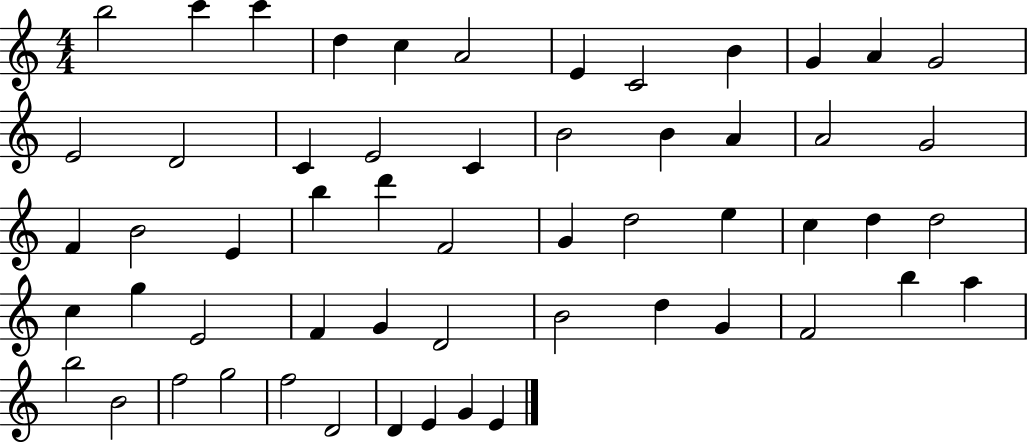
X:1
T:
M:4/4
L:1/8
K:C
b4 c'2 c'2 | d2 c2 A4 | E2 C4 B2 | G2 A2 G4 |
E4 D4 | C2 E4 C2 | B4 B2 A2 | A4 G4 |
F2 B4 E2 | b2 d'2 F4 | G2 d4 e2 | c2 d2 d4 |
c2 g2 E4 | F2 G2 D4 | B4 d2 G2 | F4 b2 a2 |
b4 B4 | f4 g4 | f4 D4 | D2 E2 G2 E2 |]